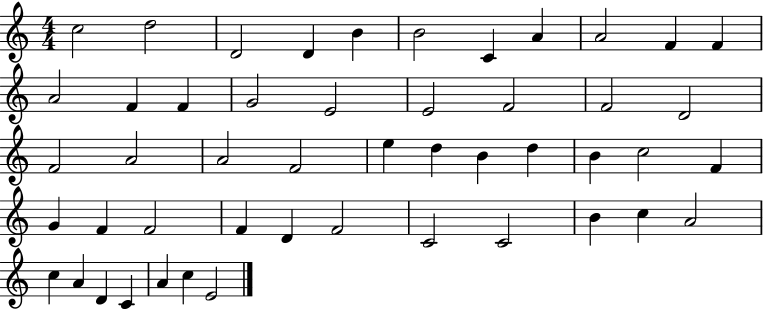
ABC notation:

X:1
T:
M:4/4
L:1/8
K:C
c4 d4 | D4 D2 B2 | B4 C2 A2 | A4 F2 F2 |
A4 F2 F2 | G4 E4 | E4 F4 | F4 D4 |
F4 A4 | A4 F4 | e2 d2 B2 d2 | B2 c4 F2 |
G2 F2 F4 | F2 D2 F4 | C4 C4 | B2 c2 A4 |
c2 A2 D2 C2 | A2 c2 E4 |]